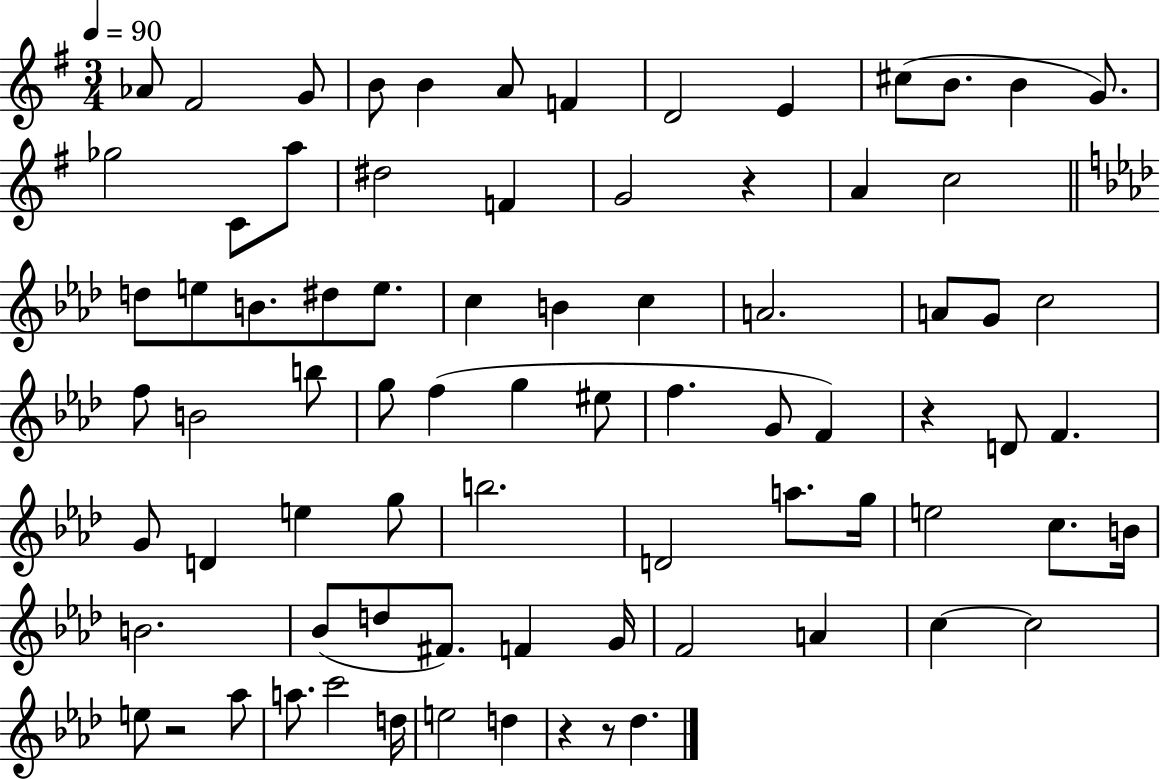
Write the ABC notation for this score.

X:1
T:
M:3/4
L:1/8
Q:1/4=90
K:G
_A F4 G | B B2 A =F2 | D4 E2 | (^c B3/2 B2 G3/2) |
_g4 C a | ^d4 =F2 | G4 z2 | A2 c4 ||
K:Ab
=d =e =B3/2 ^d =e3/2 | c2 =B2 c2 | =A6 | =A G c4 |
f =B4 =b | g (f2 g2 ^e | f3 G F2) | z2 =D F3 |
G =D2 =e2 g | =b6 | =D4 =a3/2 g/2 | =e4 c3/2 =B/2 |
=B6 | (B =d ^F3/2) =F2 G/2 | F4 =A2 | c2- c4 |
=e z4 a | =a3/2 c'4 =d/2 | =e4 =d2 | z2 z d3 |]